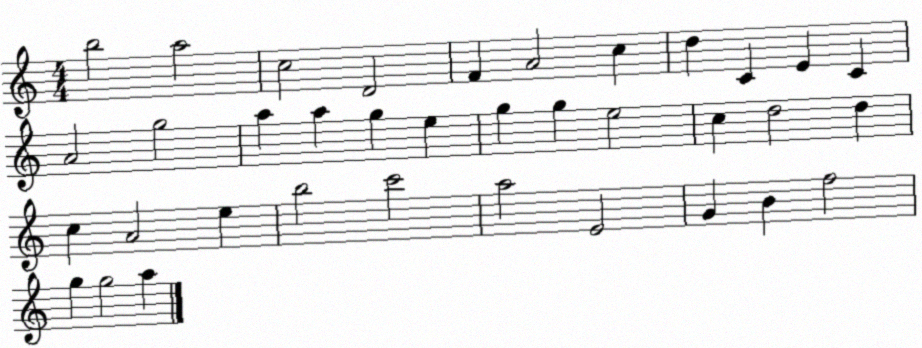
X:1
T:
M:4/4
L:1/8
K:C
b4 a4 | c4 D4 | F2 A4 c2 | d2 C2 E2 C2 |
A4 g4 | a2 a2 g2 e2 | g2 g2 e4 | c2 d4 d2 |
c2 A4 e2 | b4 c'4 | a4 E4 | G2 B2 f4 |
g2 g4 a2 |]